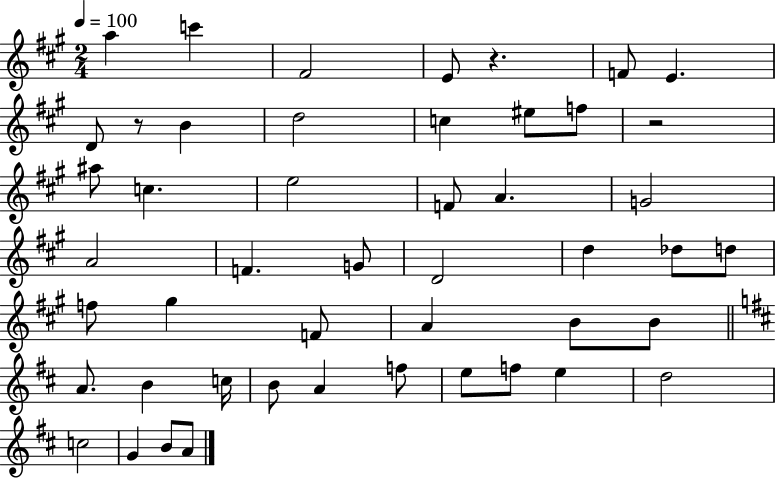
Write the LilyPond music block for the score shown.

{
  \clef treble
  \numericTimeSignature
  \time 2/4
  \key a \major
  \tempo 4 = 100
  a''4 c'''4 | fis'2 | e'8 r4. | f'8 e'4. | \break d'8 r8 b'4 | d''2 | c''4 eis''8 f''8 | r2 | \break ais''8 c''4. | e''2 | f'8 a'4. | g'2 | \break a'2 | f'4. g'8 | d'2 | d''4 des''8 d''8 | \break f''8 gis''4 f'8 | a'4 b'8 b'8 | \bar "||" \break \key d \major a'8. b'4 c''16 | b'8 a'4 f''8 | e''8 f''8 e''4 | d''2 | \break c''2 | g'4 b'8 a'8 | \bar "|."
}